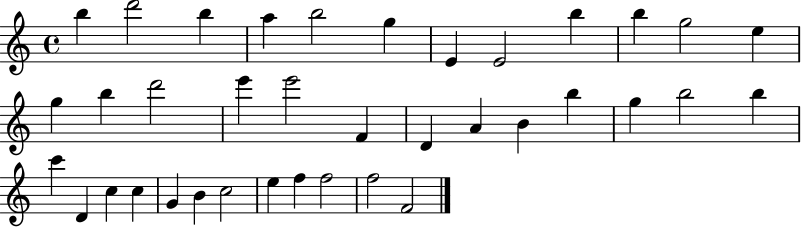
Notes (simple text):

B5/q D6/h B5/q A5/q B5/h G5/q E4/q E4/h B5/q B5/q G5/h E5/q G5/q B5/q D6/h E6/q E6/h F4/q D4/q A4/q B4/q B5/q G5/q B5/h B5/q C6/q D4/q C5/q C5/q G4/q B4/q C5/h E5/q F5/q F5/h F5/h F4/h